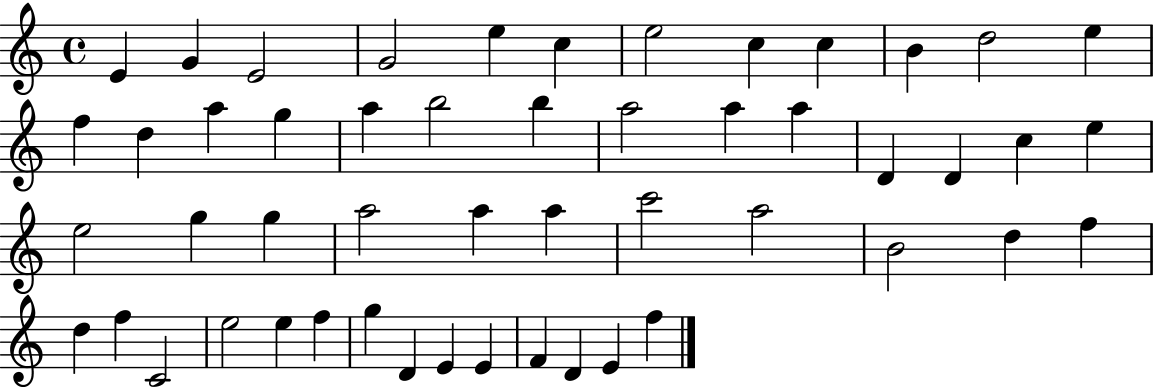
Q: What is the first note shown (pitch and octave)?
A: E4